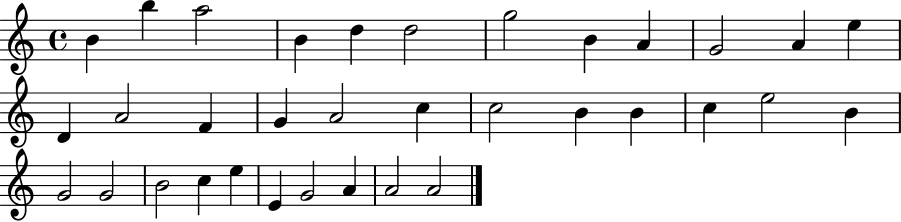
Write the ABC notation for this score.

X:1
T:
M:C
L:1/8
K:C
B2 b2 a4 | B2 d2 d4 | g4 B2 A2 | G4 A2 e2 |
D2 A4 F2 | G2 A4 c2 | c4 B2 B2 | c2 e4 B2 |
G4 G4 | B4 c2 e2 | E2 G4 A2 | A4 A4 |]